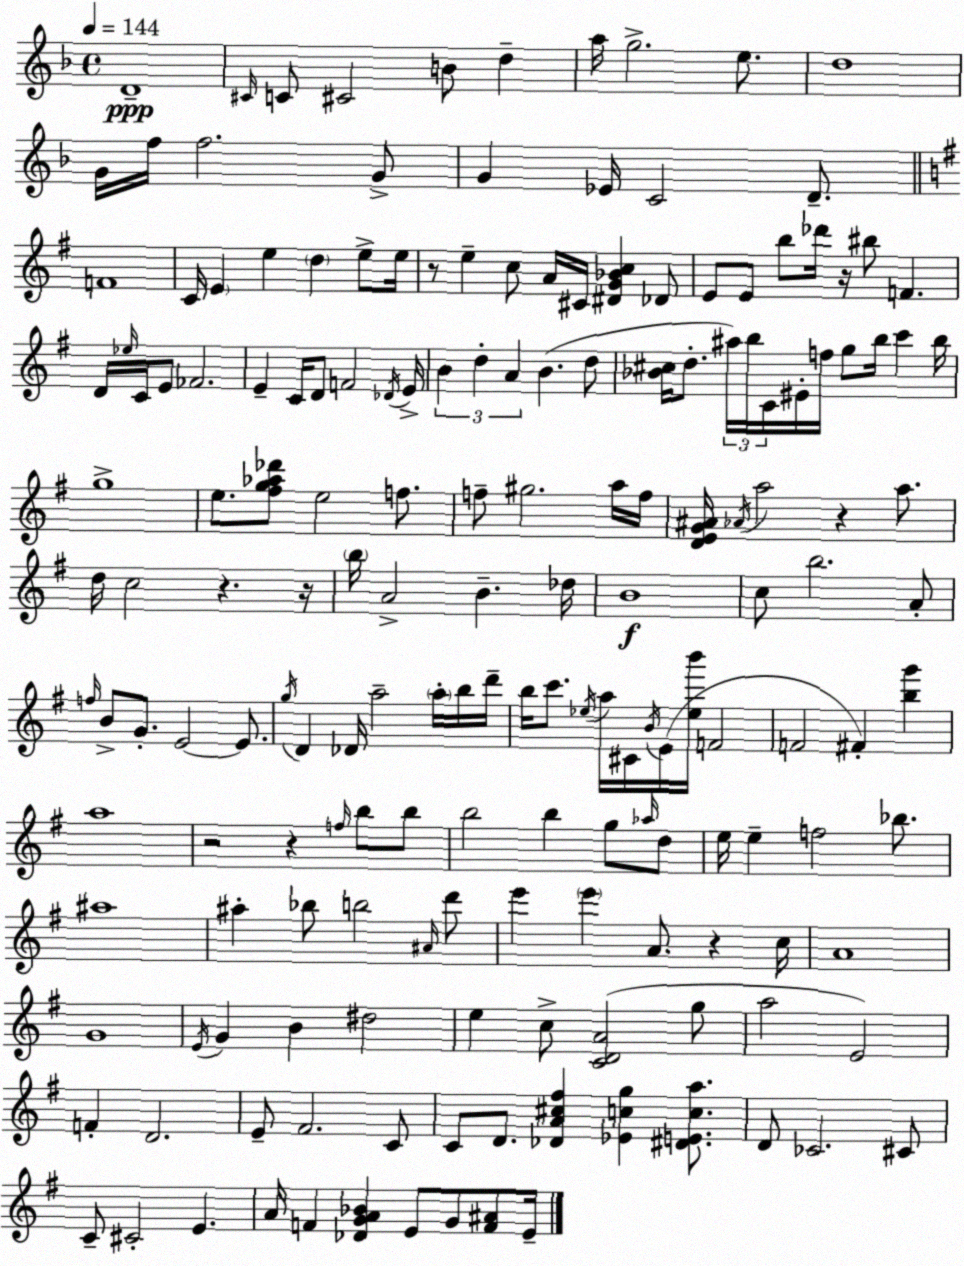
X:1
T:
M:C
L:1/8
Q:1/4=144
K:Dm
!ppp!!tenuto!D8 | {^C/2} =C ^C4 =B !tenuto!d2 | a/2 !accent!g6 e3/2 | d8 |
G/2 f/2 f6 !accent!G | G2 _E/2 C4 !tenuto!D3/2 ||
K:G
=F8 | C/2 E2 e2 d2 !accent!e e/2 | z !tenuto!e2 c A/2 ^C/2 [^DG_B=c]2 _D | E E b _d'/2 z/2 ^b =F3 |
D/2 {_e/2} C/2 =E _F6 | !tenuto!E2 C/2 D =F4 {/_D/2} !accent!E/2 | (3B2 .d2 A2 (B3 d | [_B^c]/2 .d3/2 (3^a/2) =b/2 =C/2 .^E/2 =f/2 g =b/2 =c'2 =b/2 |
!accent!g8 | e3/2 [fg_a_d'] e4 =f3/2 | !tenuto!=f ^g6 a/2 =f/2 | [DEG^A]/2 {/_A/2} =a4 z2 =a3/2 |
d/2 c4 z3 z/2 | b/2 !accent!A4 !tenuto!B3 _d/2 | !f!B8 | c b6 .A |
{=f/2} !accent!B .G3/2 E4- E3/2 | {/g/2} D2 _D/2 !tenuto!a4 .a/2 b/2 !tenuto!=d'/2 | b/2 c'3/2 {/_e/2} a/2 ^C/2 {/B/2} (=E/2 [_eb']/2 =F4 | =F4 .^F2) [bg']2 |
a8 | z4 z2 {=f/2} b b | b4 b2 g {_a/2} d | e/2 !tenuto!e2 =f4 _b3/2 |
^a8 | .^a2 _b =b4 {^A/2} d' | e'2 e'2 A3/2 z2 c/2 | A8 |
G8 | {/E/2} G2 B2 ^d4 | e2 !accent!c ([CDA]4 g | a4 E4) |
.=F2 D6 | !tenuto!E F6 C | C D3/2 [_DA^cf]2 [_E=cg]2 [^D=E=ca]3/2 | D _C6 ^C |
!tenuto!C .^C4 E3 | A/2 =F2 [_DGA_B]2 E G [=F^A] !tenuto!E/2 |]